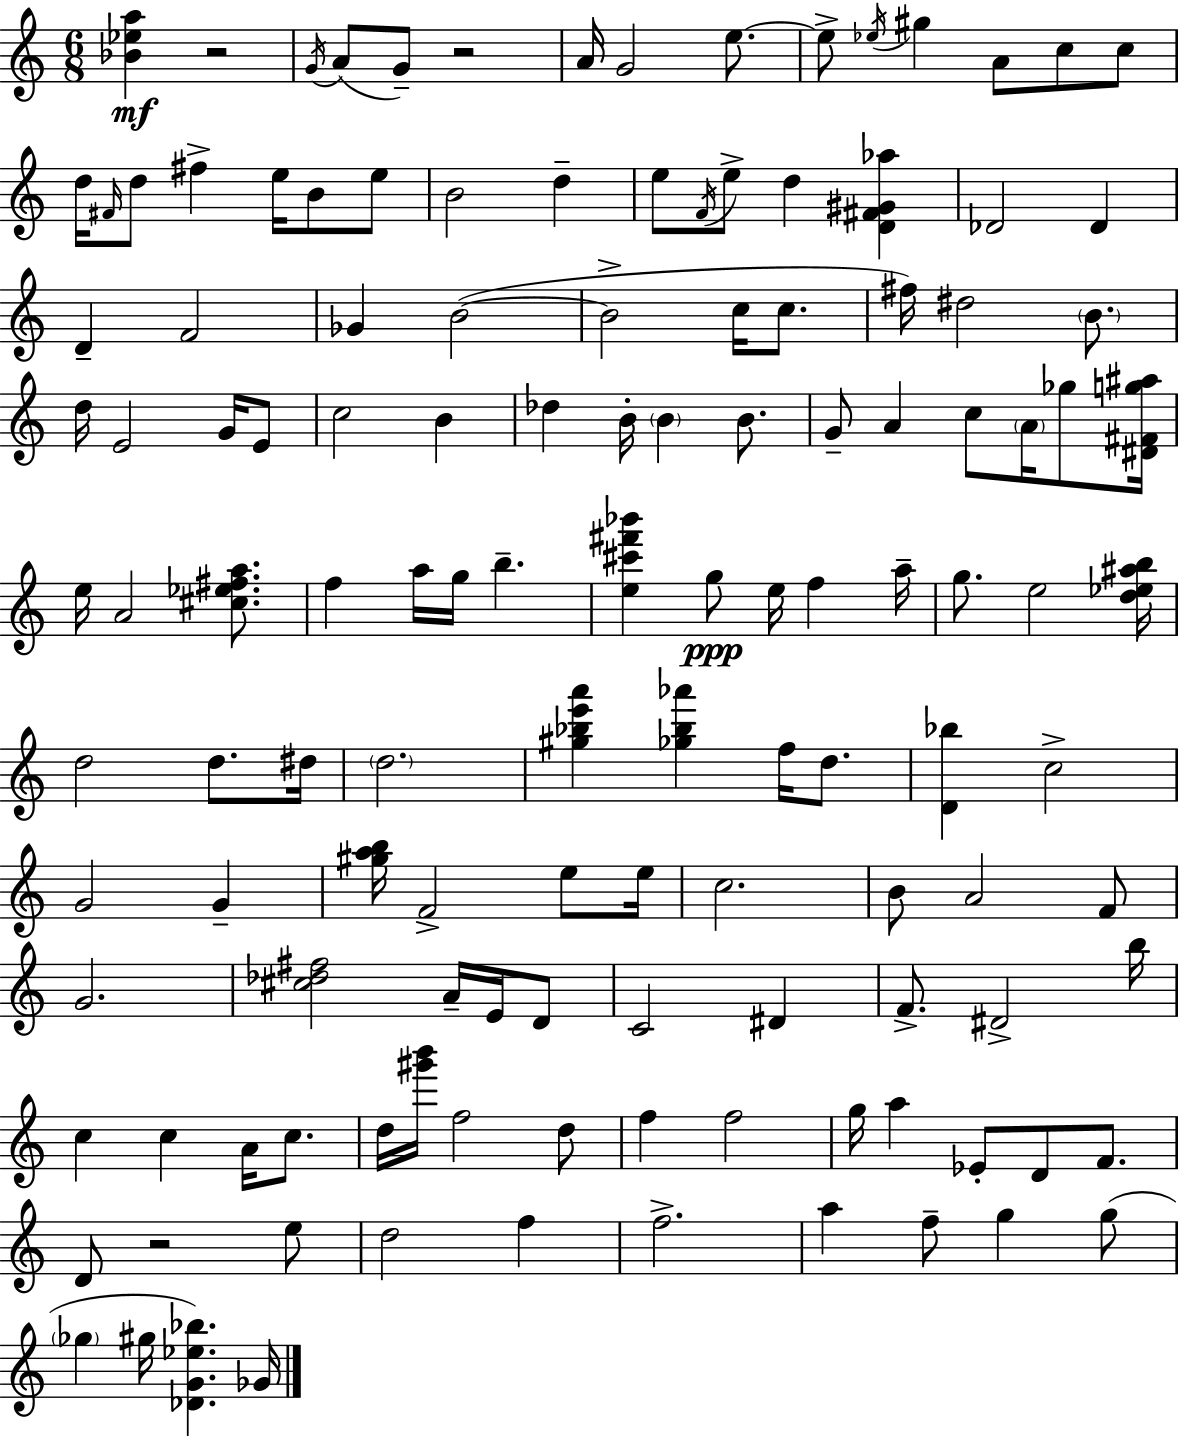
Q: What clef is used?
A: treble